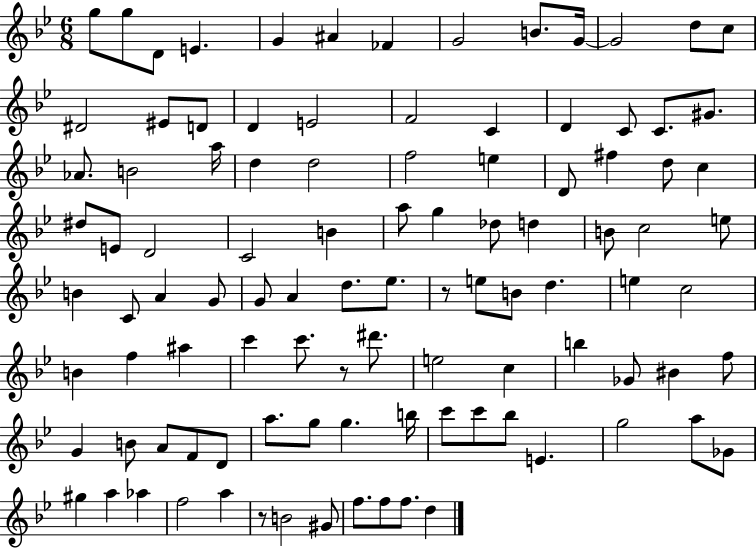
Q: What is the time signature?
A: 6/8